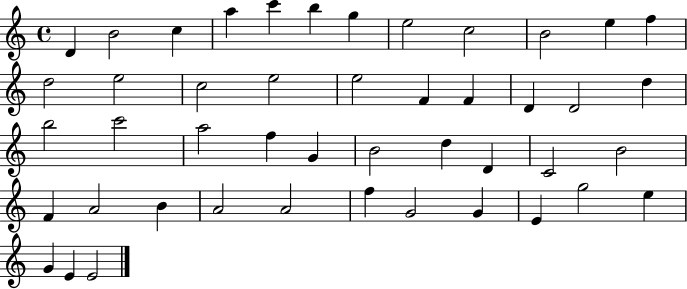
D4/q B4/h C5/q A5/q C6/q B5/q G5/q E5/h C5/h B4/h E5/q F5/q D5/h E5/h C5/h E5/h E5/h F4/q F4/q D4/q D4/h D5/q B5/h C6/h A5/h F5/q G4/q B4/h D5/q D4/q C4/h B4/h F4/q A4/h B4/q A4/h A4/h F5/q G4/h G4/q E4/q G5/h E5/q G4/q E4/q E4/h